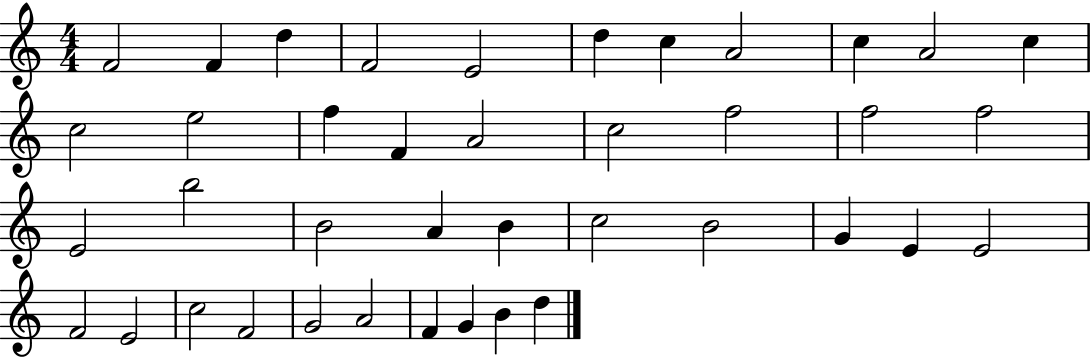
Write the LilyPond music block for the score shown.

{
  \clef treble
  \numericTimeSignature
  \time 4/4
  \key c \major
  f'2 f'4 d''4 | f'2 e'2 | d''4 c''4 a'2 | c''4 a'2 c''4 | \break c''2 e''2 | f''4 f'4 a'2 | c''2 f''2 | f''2 f''2 | \break e'2 b''2 | b'2 a'4 b'4 | c''2 b'2 | g'4 e'4 e'2 | \break f'2 e'2 | c''2 f'2 | g'2 a'2 | f'4 g'4 b'4 d''4 | \break \bar "|."
}